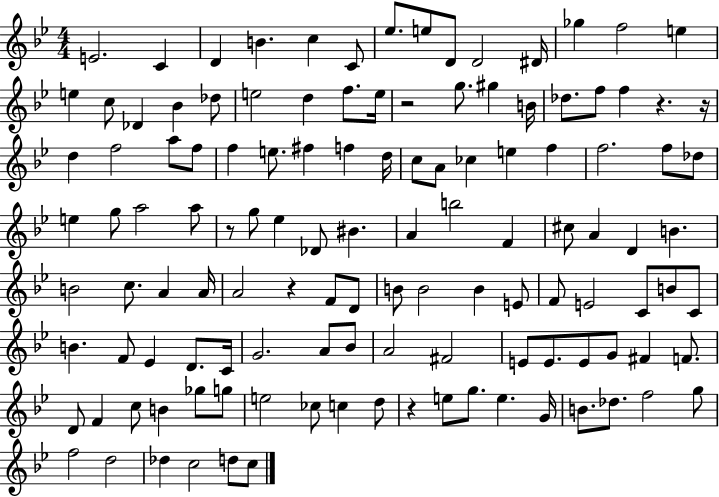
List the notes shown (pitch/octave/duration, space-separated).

E4/h. C4/q D4/q B4/q. C5/q C4/e Eb5/e. E5/e D4/e D4/h D#4/s Gb5/q F5/h E5/q E5/q C5/e Db4/q Bb4/q Db5/e E5/h D5/q F5/e. E5/s R/h G5/e. G#5/q B4/s Db5/e. F5/e F5/q R/q. R/s D5/q F5/h A5/e F5/e F5/q E5/e. F#5/q F5/q D5/s C5/e A4/e Cb5/q E5/q F5/q F5/h. F5/e Db5/e E5/q G5/e A5/h A5/e R/e G5/e Eb5/q Db4/e B#4/q. A4/q B5/h F4/q C#5/e A4/q D4/q B4/q. B4/h C5/e. A4/q A4/s A4/h R/q F4/e D4/e B4/e B4/h B4/q E4/e F4/e E4/h C4/e B4/e C4/e B4/q. F4/e Eb4/q D4/e. C4/s G4/h. A4/e Bb4/e A4/h F#4/h E4/e E4/e. E4/e G4/e F#4/q F4/e. D4/e F4/q C5/e B4/q Gb5/e G5/e E5/h Cb5/e C5/q D5/e R/q E5/e G5/e. E5/q. G4/s B4/e. Db5/e. F5/h G5/e F5/h D5/h Db5/q C5/h D5/e C5/e